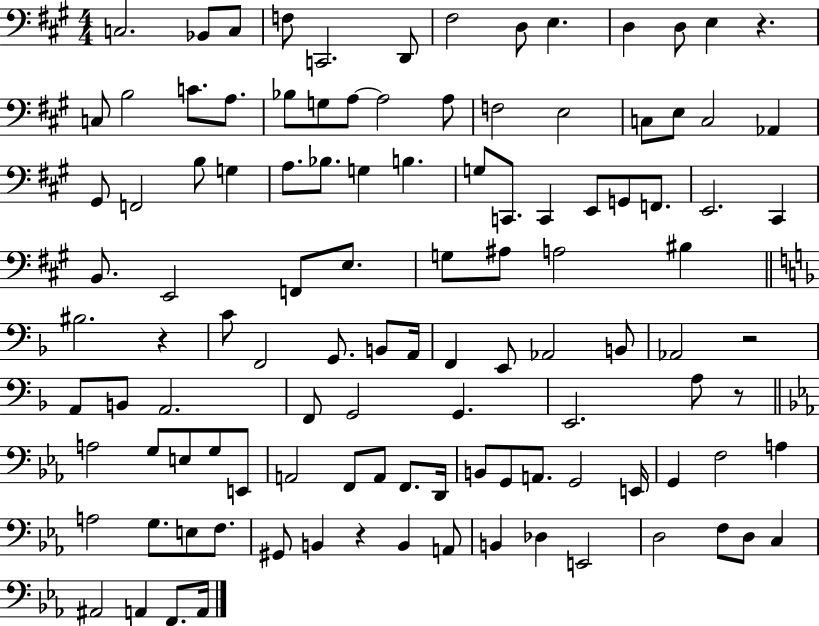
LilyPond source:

{
  \clef bass
  \numericTimeSignature
  \time 4/4
  \key a \major
  c2. bes,8 c8 | f8 c,2. d,8 | fis2 d8 e4. | d4 d8 e4 r4. | \break c8 b2 c'8. a8. | bes8 g8 a8~ a2 a8 | f2 e2 | c8 e8 c2 aes,4 | \break gis,8 f,2 b8 g4 | a8. bes8. g4 b4. | g8 c,8. c,4 e,8 g,8 f,8. | e,2. cis,4 | \break b,8. e,2 f,8 e8. | g8 ais8 a2 bis4 | \bar "||" \break \key f \major bis2. r4 | c'8 f,2 g,8. b,8 a,16 | f,4 e,8 aes,2 b,8 | aes,2 r2 | \break a,8 b,8 a,2. | f,8 g,2 g,4. | e,2. a8 r8 | \bar "||" \break \key ees \major a2 g8 e8 g8 e,8 | a,2 f,8 a,8 f,8. d,16 | b,8 g,8 a,8. g,2 e,16 | g,4 f2 a4 | \break a2 g8. e8 f8. | gis,8 b,4 r4 b,4 a,8 | b,4 des4 e,2 | d2 f8 d8 c4 | \break ais,2 a,4 f,8. a,16 | \bar "|."
}